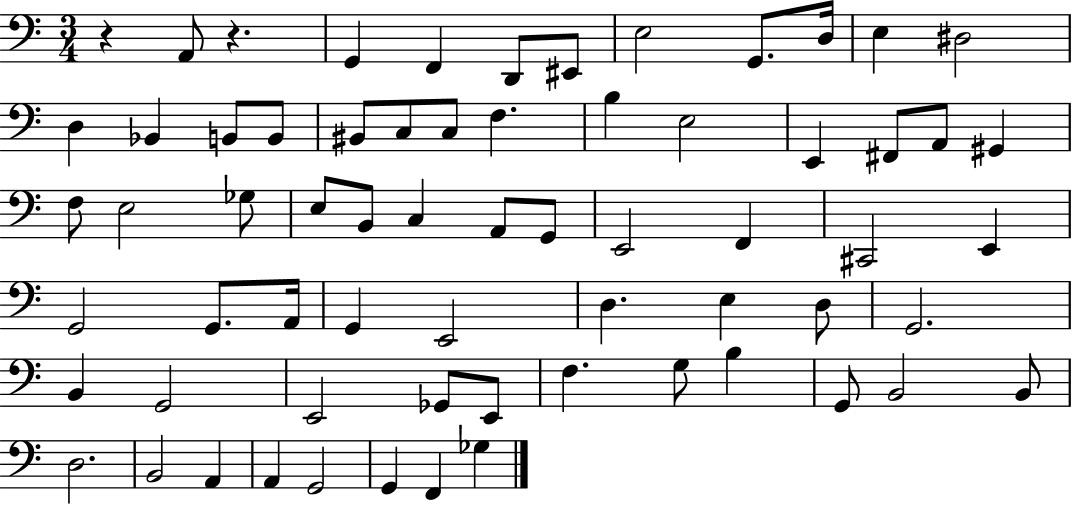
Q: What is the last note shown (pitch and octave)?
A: Gb3